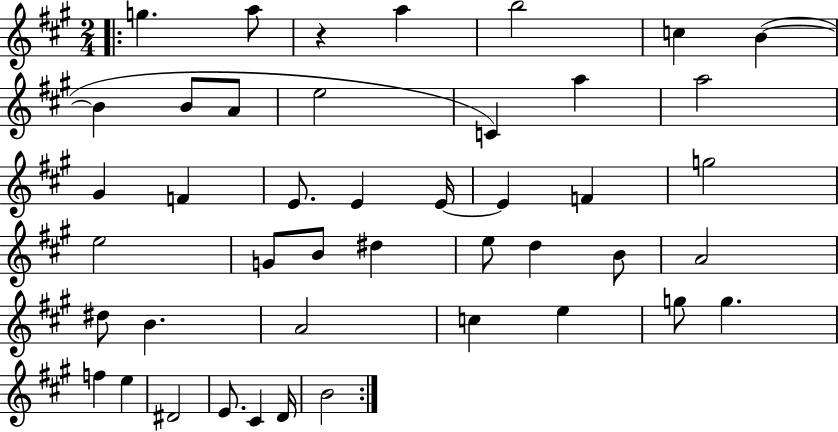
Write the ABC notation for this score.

X:1
T:
M:2/4
L:1/8
K:A
|: =g3 a | z2 a2 | b4 | =c2 (B2- |
B2 B A | e4 | =C2) a2 | a4 |
G2 =F2 | E3/2 E2 E/2- | E2 =F2 | =g4 |
e4 | =G B ^d2 | e d2 B | A4 |
^d B3 | A4 | =c2 e2 | =g =g3 |
=f2 e2 | ^D4 | E3/2 C2 D/2 | B4 :|